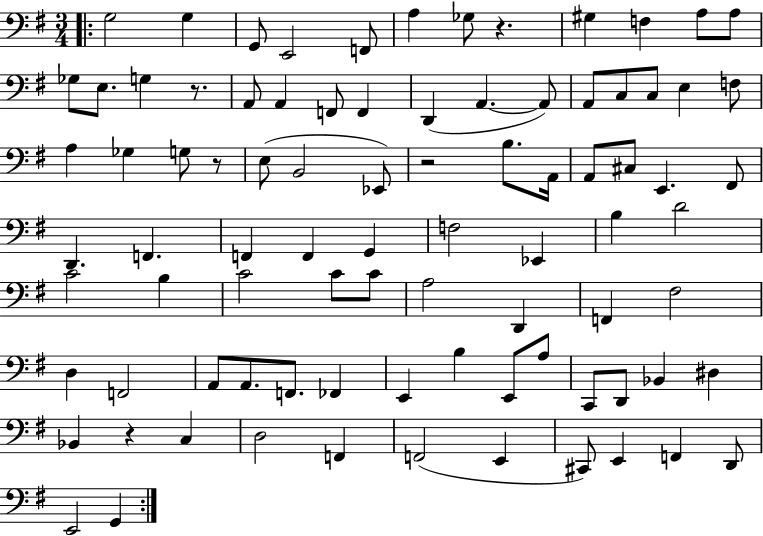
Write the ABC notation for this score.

X:1
T:
M:3/4
L:1/8
K:G clef=bass
|: G,4 G,2 | G,, E,,4 =F,, | A,2 _G, z3 | ^G,2 =F,2 A, A, |
_G, E,3/2 =G,2 z3/2 | A,, A,,2 =F,, =F,,2 | (D,,2 A,,3- A,,) | A,, C, C, E,2 =F, |
A,2 _G,2 =G, z | (E, B,,4 _E,,) | z4 B,3/2 A,,/2 | A,, ^C, E,,3 F,, |
D,,3 =F,,3 | =F,,2 =F,,2 G,,2 | =F,4 _E,,2 | B,2 D4 |
C4 B,2 | C4 C C | A,4 D,,2 | =F,,2 ^F,4 |
D,2 =F,,4 | A,, A,,3/2 =F,,3/2 _F,,2 | E,,2 B,2 E,, A, | C,, D,, _B,,2 ^D,2 |
_B,,2 z2 C,2 | D,4 =F,,2 | (=F,,4 E,,2 | ^C,,) E,,2 =F,,2 D,, |
E,,4 G,,2 :|